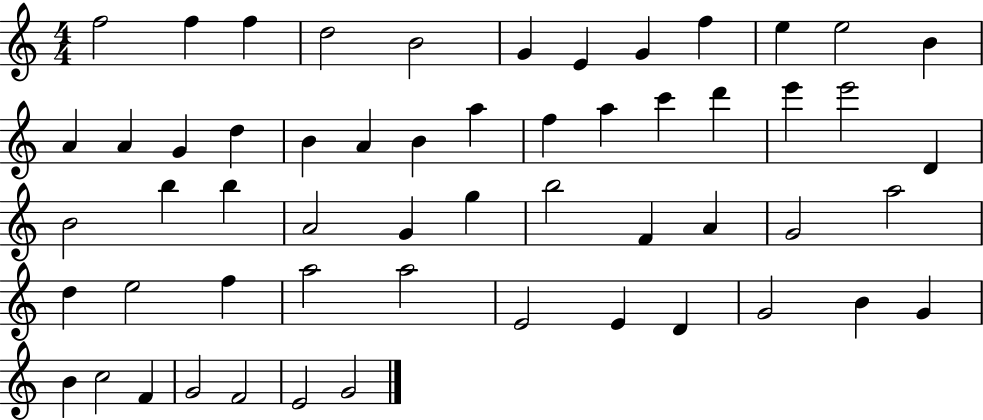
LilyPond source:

{
  \clef treble
  \numericTimeSignature
  \time 4/4
  \key c \major
  f''2 f''4 f''4 | d''2 b'2 | g'4 e'4 g'4 f''4 | e''4 e''2 b'4 | \break a'4 a'4 g'4 d''4 | b'4 a'4 b'4 a''4 | f''4 a''4 c'''4 d'''4 | e'''4 e'''2 d'4 | \break b'2 b''4 b''4 | a'2 g'4 g''4 | b''2 f'4 a'4 | g'2 a''2 | \break d''4 e''2 f''4 | a''2 a''2 | e'2 e'4 d'4 | g'2 b'4 g'4 | \break b'4 c''2 f'4 | g'2 f'2 | e'2 g'2 | \bar "|."
}